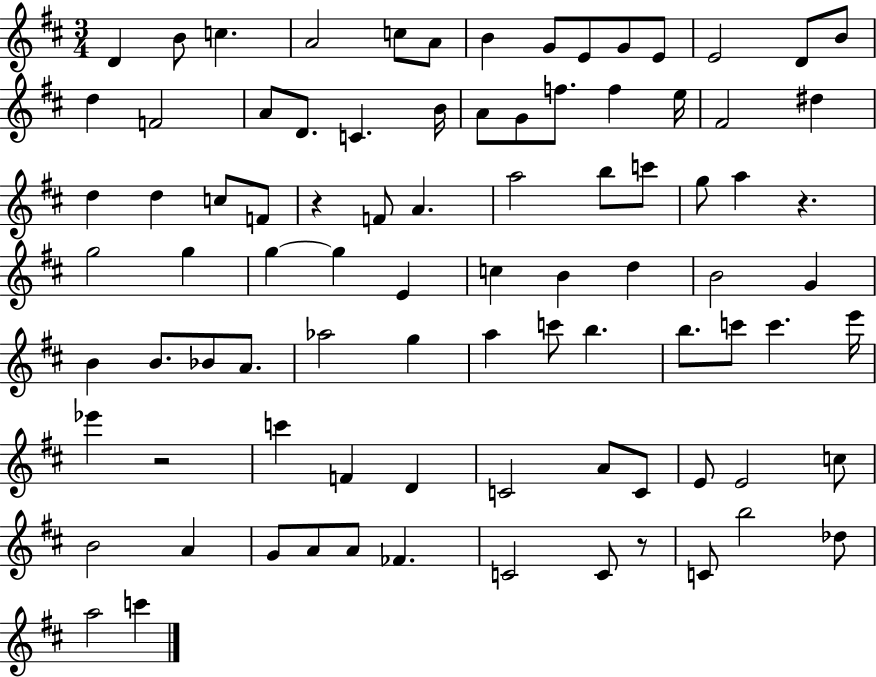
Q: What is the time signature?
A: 3/4